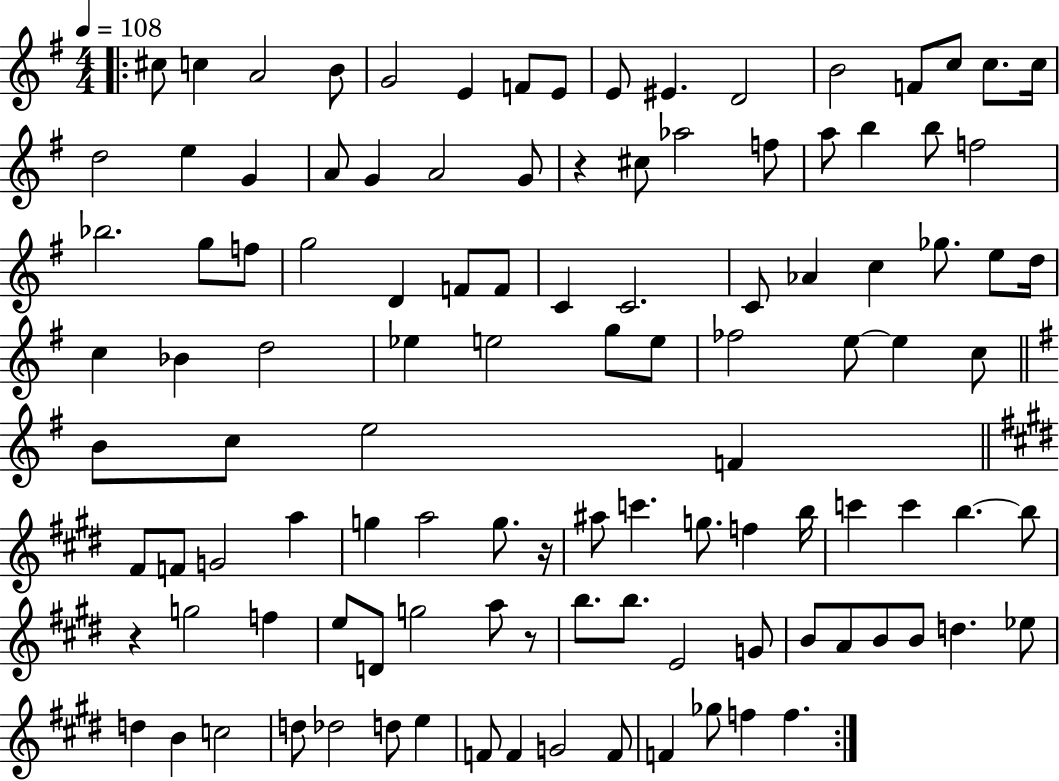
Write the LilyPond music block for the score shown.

{
  \clef treble
  \numericTimeSignature
  \time 4/4
  \key g \major
  \tempo 4 = 108
  \repeat volta 2 { \bar ".|:" cis''8 c''4 a'2 b'8 | g'2 e'4 f'8 e'8 | e'8 eis'4. d'2 | b'2 f'8 c''8 c''8. c''16 | \break d''2 e''4 g'4 | a'8 g'4 a'2 g'8 | r4 cis''8 aes''2 f''8 | a''8 b''4 b''8 f''2 | \break bes''2. g''8 f''8 | g''2 d'4 f'8 f'8 | c'4 c'2. | c'8 aes'4 c''4 ges''8. e''8 d''16 | \break c''4 bes'4 d''2 | ees''4 e''2 g''8 e''8 | fes''2 e''8~ e''4 c''8 | \bar "||" \break \key g \major b'8 c''8 e''2 f'4 | \bar "||" \break \key e \major fis'8 f'8 g'2 a''4 | g''4 a''2 g''8. r16 | ais''8 c'''4. g''8. f''4 b''16 | c'''4 c'''4 b''4.~ b''8 | \break r4 g''2 f''4 | e''8 d'8 g''2 a''8 r8 | b''8. b''8. e'2 g'8 | b'8 a'8 b'8 b'8 d''4. ees''8 | \break d''4 b'4 c''2 | d''8 des''2 d''8 e''4 | f'8 f'4 g'2 f'8 | f'4 ges''8 f''4 f''4. | \break }
}